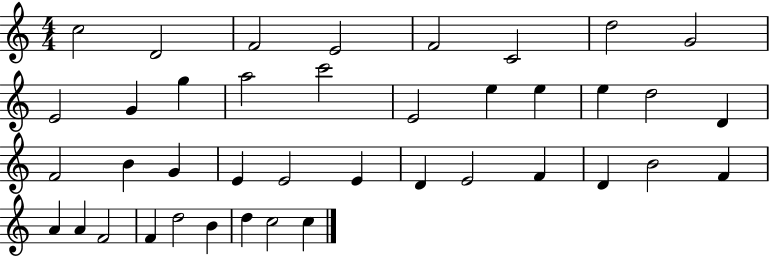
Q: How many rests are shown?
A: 0